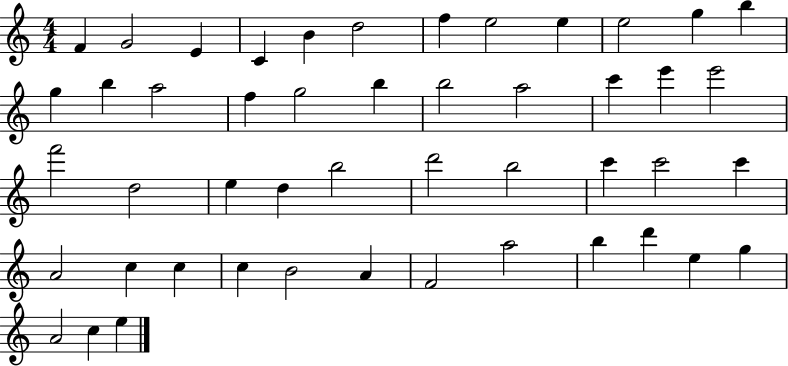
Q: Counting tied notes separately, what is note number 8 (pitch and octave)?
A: E5